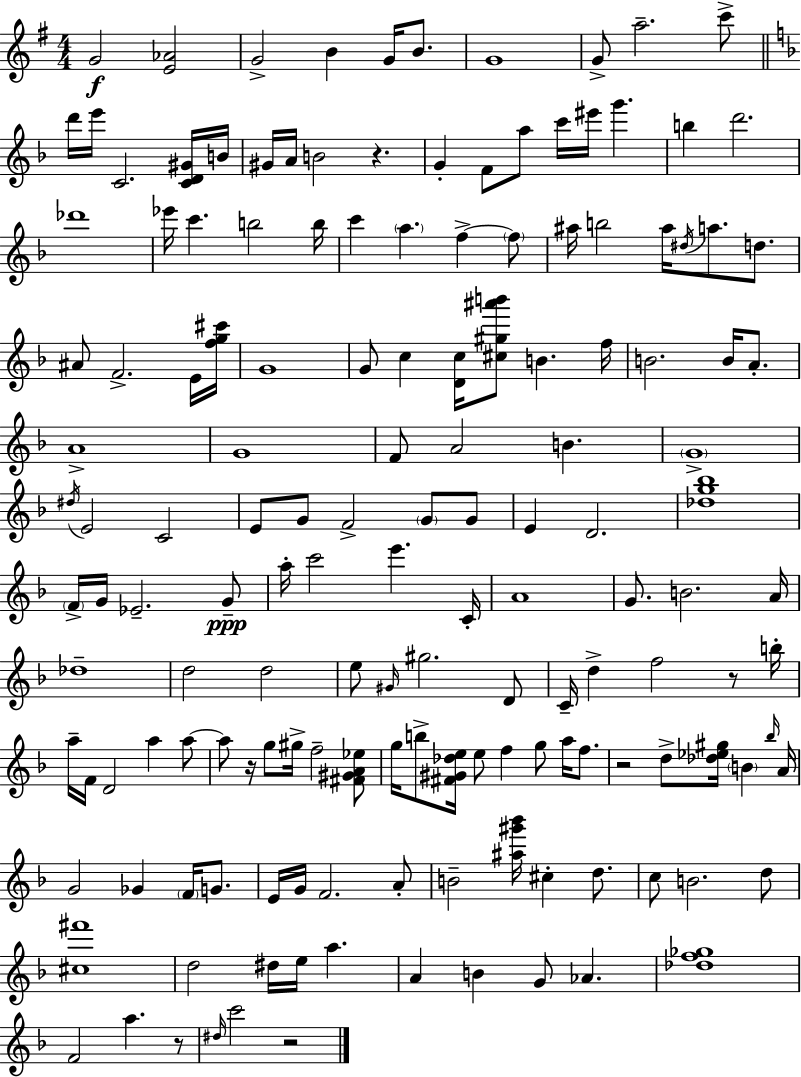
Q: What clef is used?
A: treble